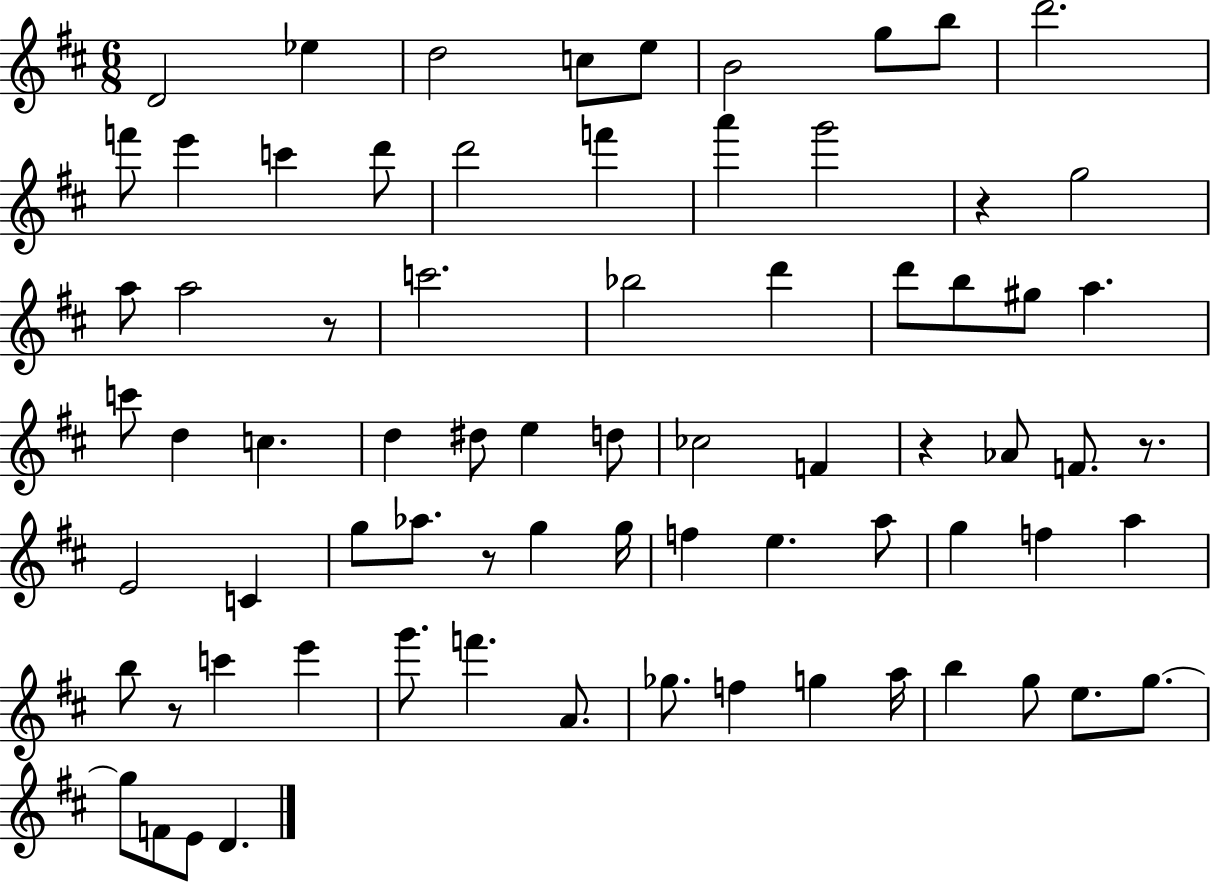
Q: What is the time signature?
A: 6/8